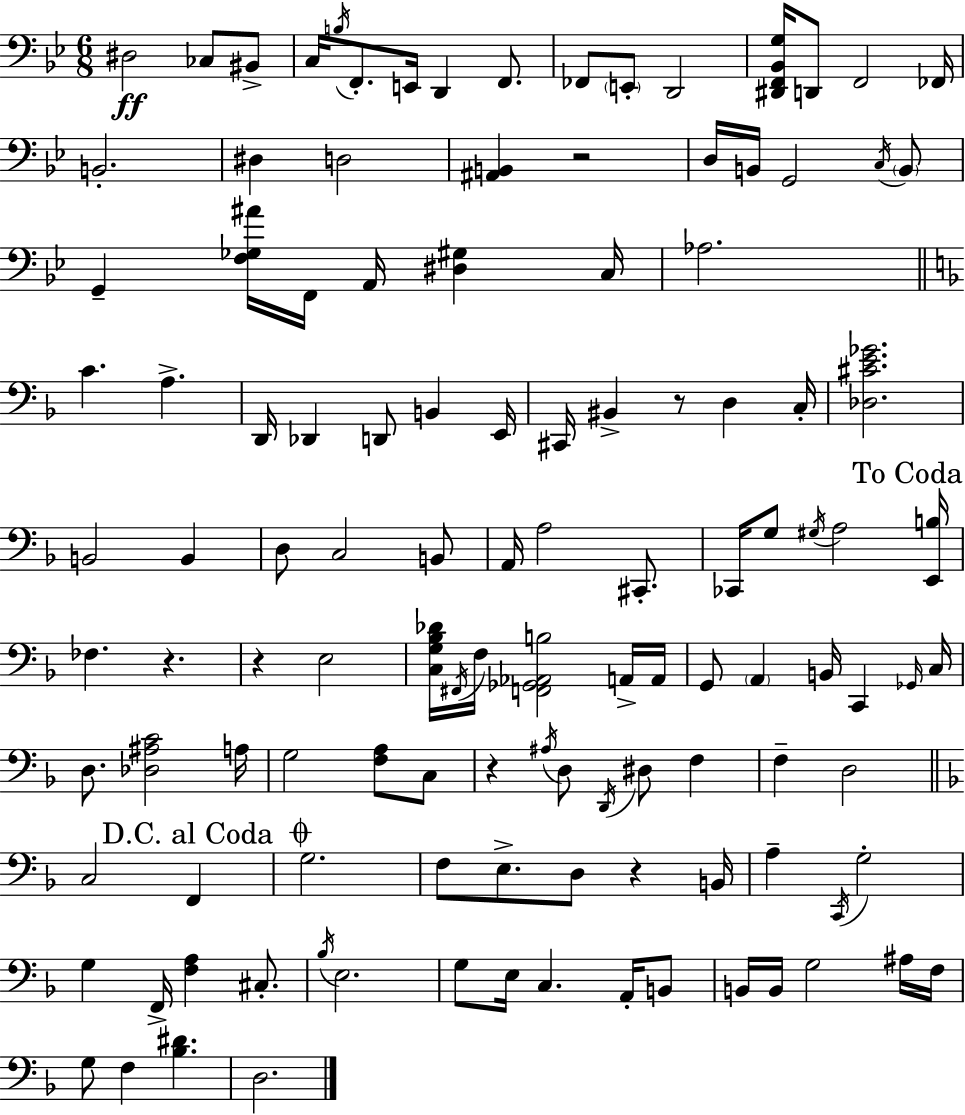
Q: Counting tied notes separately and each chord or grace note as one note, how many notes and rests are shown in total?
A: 120